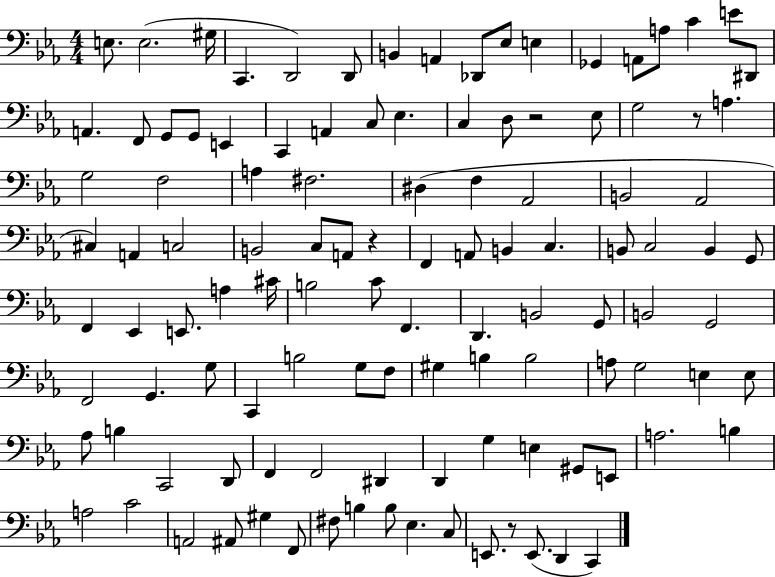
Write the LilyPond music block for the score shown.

{
  \clef bass
  \numericTimeSignature
  \time 4/4
  \key ees \major
  e8. e2.( gis16 | c,4. d,2) d,8 | b,4 a,4 des,8 ees8 e4 | ges,4 a,8 a8 c'4 e'8 dis,8 | \break a,4. f,8 g,8 g,8 e,4 | c,4 a,4 c8 ees4. | c4 d8 r2 ees8 | g2 r8 a4. | \break g2 f2 | a4 fis2. | dis4( f4 aes,2 | b,2 aes,2 | \break cis4) a,4 c2 | b,2 c8 a,8 r4 | f,4 a,8 b,4 c4. | b,8 c2 b,4 g,8 | \break f,4 ees,4 e,8. a4 cis'16 | b2 c'8 f,4. | d,4. b,2 g,8 | b,2 g,2 | \break f,2 g,4. g8 | c,4 b2 g8 f8 | gis4 b4 b2 | a8 g2 e4 e8 | \break aes8 b4 c,2 d,8 | f,4 f,2 dis,4 | d,4 g4 e4 gis,8 e,8 | a2. b4 | \break a2 c'2 | a,2 ais,8 gis4 f,8 | fis8 b4 b8 ees4. c8 | e,8. r8 e,8.( d,4 c,4) | \break \bar "|."
}